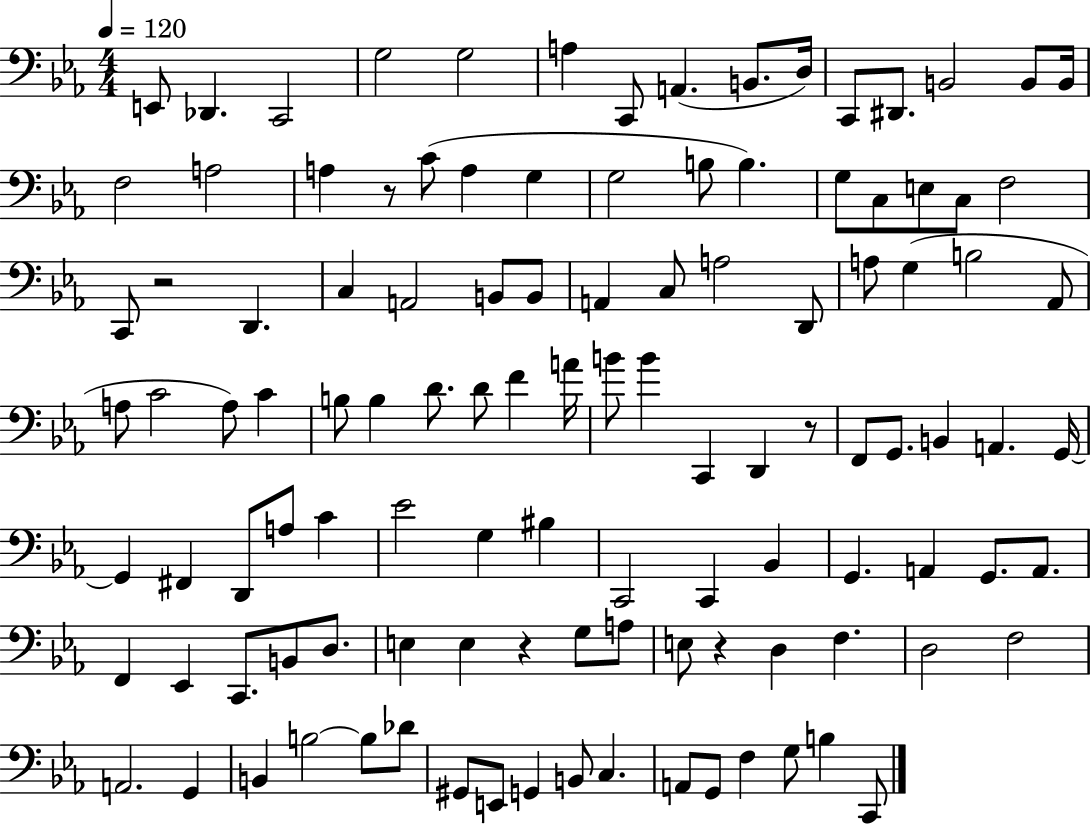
X:1
T:
M:4/4
L:1/8
Q:1/4=120
K:Eb clef=bass
=E,, _D,,3 C,,4 | G,4 G,4 | =A,2 C,, (=A,,3 =B,,3/2 D,/2) | C,, ^D,,3/2 =B,,4 =B,, =B,,/2 |
F,4 =A,4 | =A,2 z (C =A,2 G,2 | G,4 =B, =B,3) | G, C, =E, C, F,4 |
C,, z4 D,,3 | C,2 =A,,4 =B,, =B,, | =A,,2 C, =A,4 D,, | =A, (G,2 =B,4 _A,, |
=A, C4 =A,) C2 | =B, =B,2 D3/2 D F2 =A/2 | =B =B2 C,,2 D,,2 z | F,, G,,3/2 =B,,2 =A,,3 G,,/2- |
G,,2 ^F,,2 D,, =A, C2 | E4 G,2 ^B,2 | C,,4 C,,2 B,,2 | G,,3 =A,,2 G,,3/2 =A,,3/2 |
F,,2 E,,2 C,,3/2 =B,, D,3/2 | =E,2 =E,2 z2 G, =A, | =E, z2 D,2 F,3 | D,4 F,4 |
=A,,6 G,,2 | =B,,2 =B,4- =B, _D | ^G,, =E,, =G,,2 =B,, C,3 | =A,, G,, F,2 G, =B,2 C,, |]